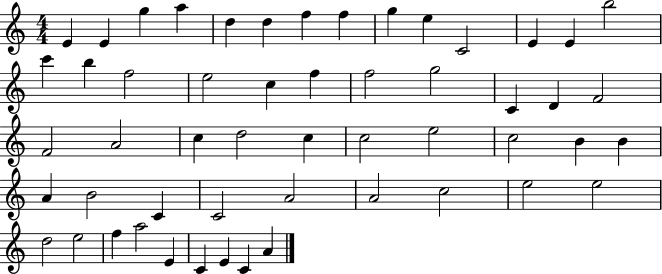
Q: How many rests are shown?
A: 0